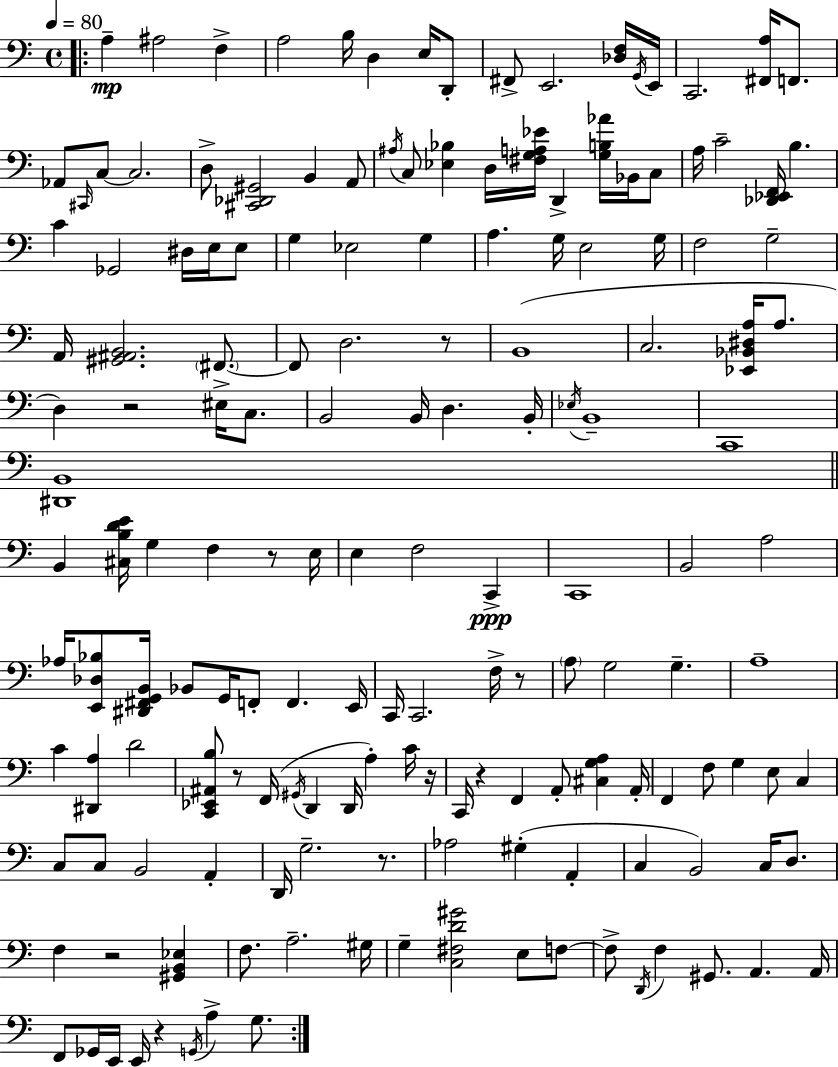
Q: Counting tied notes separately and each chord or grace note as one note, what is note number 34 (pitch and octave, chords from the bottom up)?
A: A3